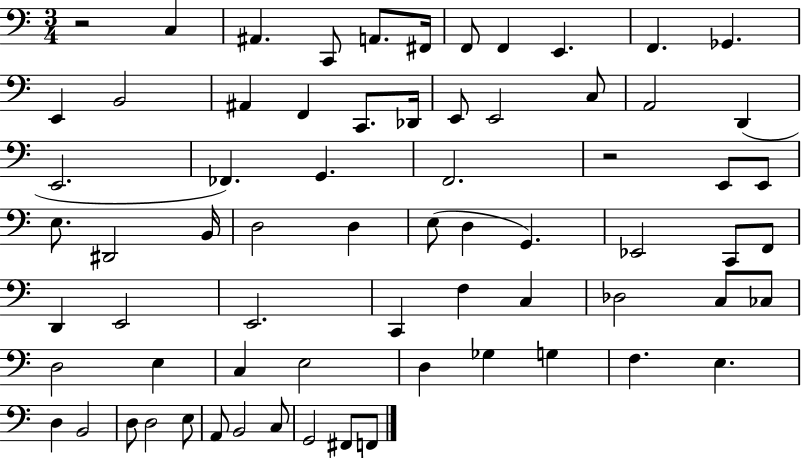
X:1
T:
M:3/4
L:1/8
K:C clef=bass
z4 C,2 | ^A,,3 C,, =A,,3/2 ^F,,/2 | F,, F,,2 E,,3 | F,,3 _G,,3 |
E,,2 B,,4 | ^A,,2 F,,2 C,,3/2 _D,,/2 | E,, E,,4 C, | A,,4 (D,,2 |
E,,6 | _F,,3) G,,3 | F,,6 | z4 E,, E,, |
E,3/2 ^D,,4 B,,/2 | D,4 D,2 | (E, D,2 G,,3) | _E,,4 C,, F,, |
D,,2 E,,4 | E,,6 | C,,2 F,2 C,2 | _D,4 C, _C, |
D,4 E,2 | C,2 E,4 | D,2 _G,2 =G,2 | F,3 E,3 |
D,2 B,,4 | D, D,4 E, | A,, B,,4 C, | G,,4 ^F,, =F,, |]